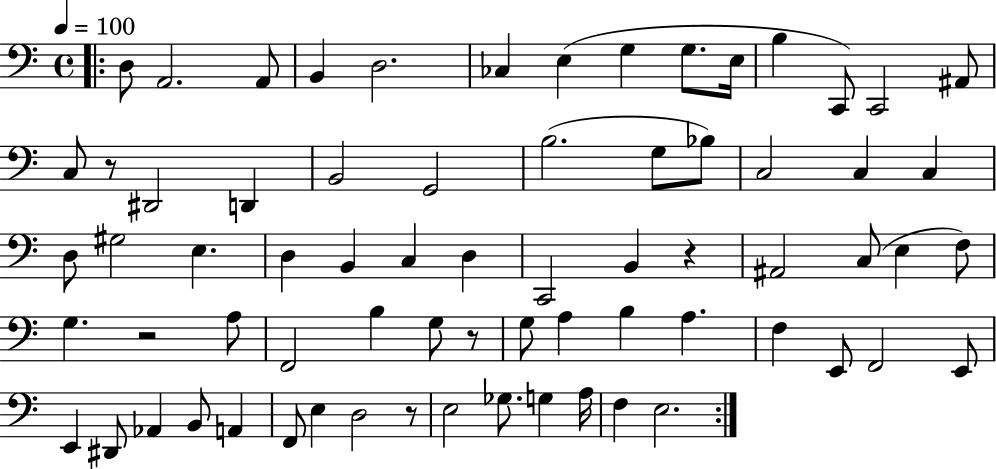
D3/e A2/h. A2/e B2/q D3/h. Cb3/q E3/q G3/q G3/e. E3/s B3/q C2/e C2/h A#2/e C3/e R/e D#2/h D2/q B2/h G2/h B3/h. G3/e Bb3/e C3/h C3/q C3/q D3/e G#3/h E3/q. D3/q B2/q C3/q D3/q C2/h B2/q R/q A#2/h C3/e E3/q F3/e G3/q. R/h A3/e F2/h B3/q G3/e R/e G3/e A3/q B3/q A3/q. F3/q E2/e F2/h E2/e E2/q D#2/e Ab2/q B2/e A2/q F2/e E3/q D3/h R/e E3/h Gb3/e. G3/q A3/s F3/q E3/h.